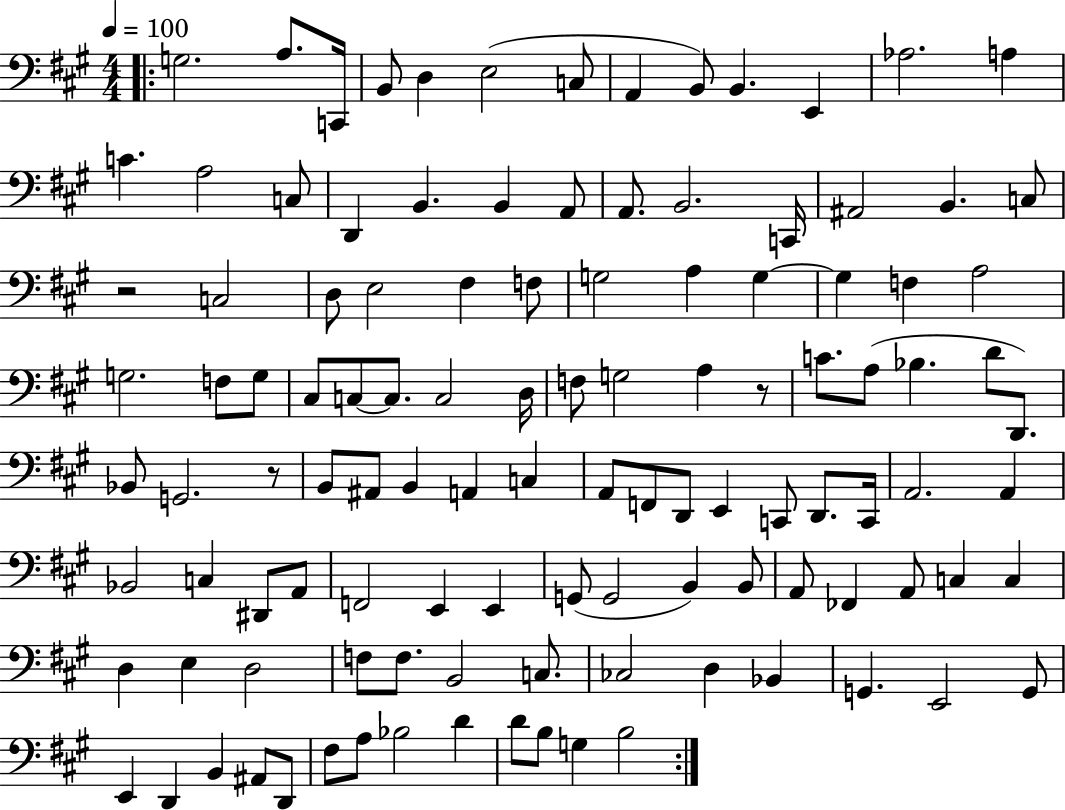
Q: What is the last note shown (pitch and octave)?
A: B3